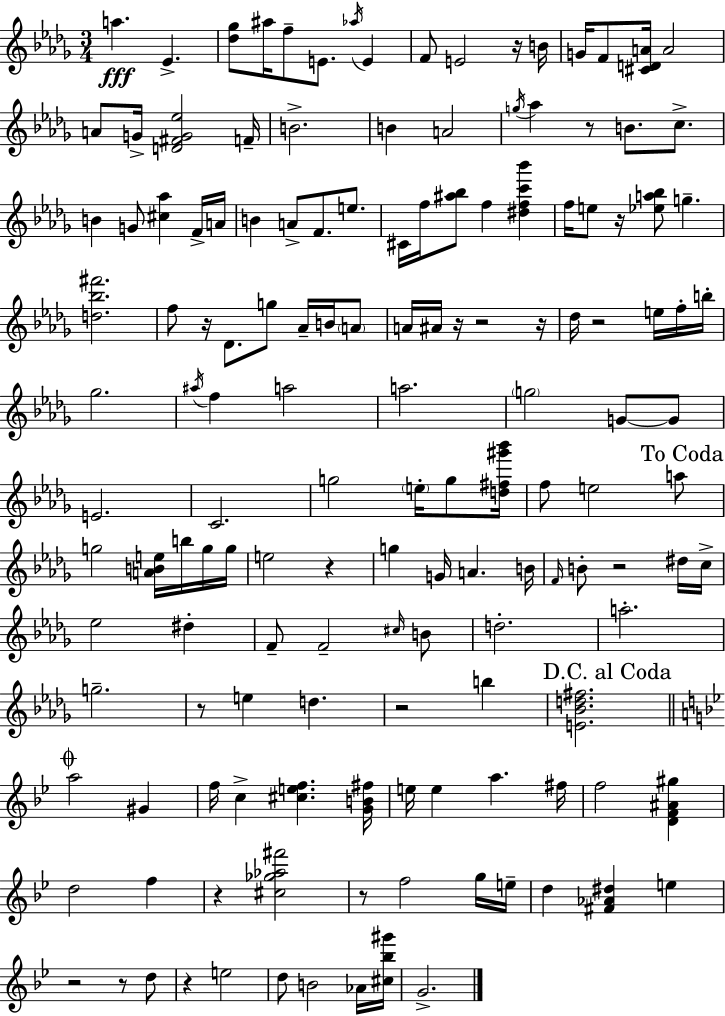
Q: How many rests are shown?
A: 17